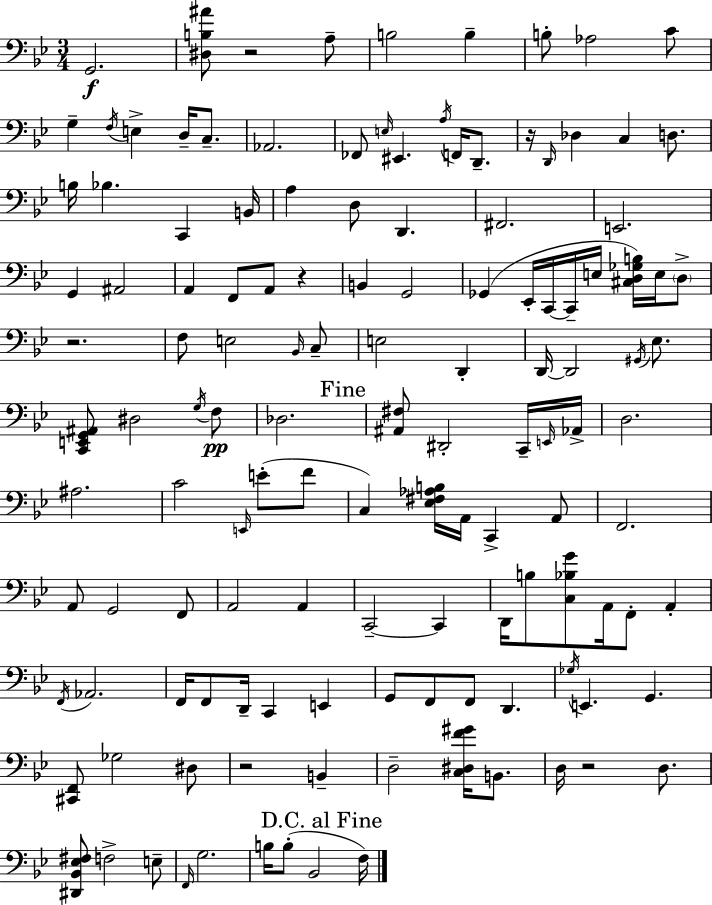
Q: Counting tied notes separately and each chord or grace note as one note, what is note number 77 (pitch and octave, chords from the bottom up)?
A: A2